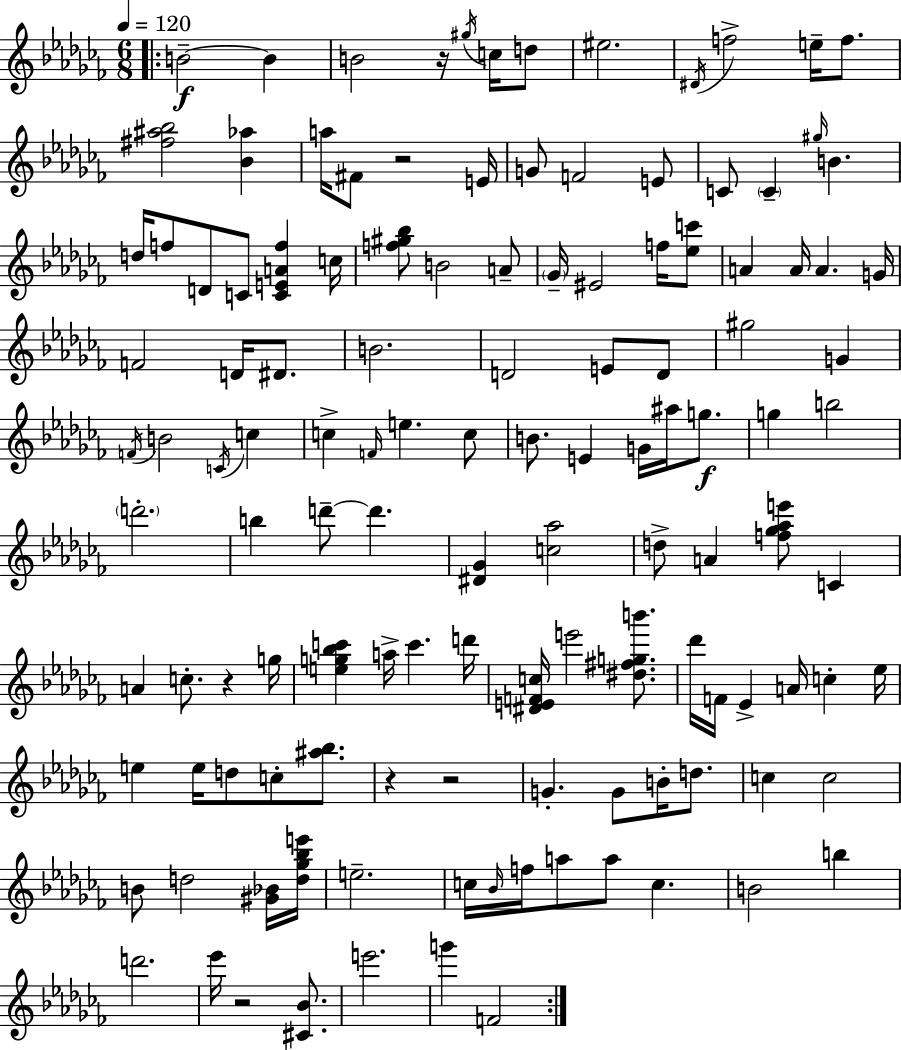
X:1
T:
M:6/8
L:1/8
Q:1/4=120
K:Abm
|: !f!!tenuto!=B4- =B2 | =B4 z/2 {/^g/2} =c/2 =d | ^e6 | {/^D/2} !accent!=f4 !tenuto!=e/2 =f3/2 |
[^f^ab]4 [B_a]2 | =a/2 ^F z4 =E/2 | =G =F4 =E | =C !tenuto!=C2 {^g/2} =B3 |
=d/2 =f =D =C [=C=E=A=f]2 =c/2 | [=f^gb] =B4 !tenuto!=A | !tenuto!G/2 ^E4 =f/2 [_e=c'] | =A2 =A/2 =A3 =G/2 |
=F4 =D/2 ^D3/2 | =B6 | =D4 =E =D | ^g4 =G2 |
{/=F/2} =B4 {/=C/2} =c2 | !accent!=c2 {=F/2} =e3 =c | =B3/2 =E2 =G/2 ^a/2 !f!=g3/2 | =g2 =b4 |
.=d'6 | =b2 !tenuto!=d'- =d'3 | [^DG]2 [=ca]4 | !accent!=d =A2 [=fg_a=e'] =C2 |
=A2 .=c3/2 z2 =g/2 | [=e=gb=c']2 !accent!=a/2 =c'3 =d'/2 | [^D=E=F=c]/2 =e'4 [^d^f=g=b']3/2 | d'/2 =F/2 !accent!E2 =A/2 .=c2 e/2 |
=e2 =e/2 =d .=c [^ab]3/2 | z2 z4 | .=G3 =G .=B/2 =d3/2 | =c2 =c4 |
=B =d4 [^G_B]/2 [=d_g_b=e']/2 | !tenuto!=e6 | =c/2 {B/2} =f/2 =a =a =c3 | =B4 =b2 |
=d'6 | e'/2 z4 [^CB]3/2 | =e'6 | =g'2 =F4 :|